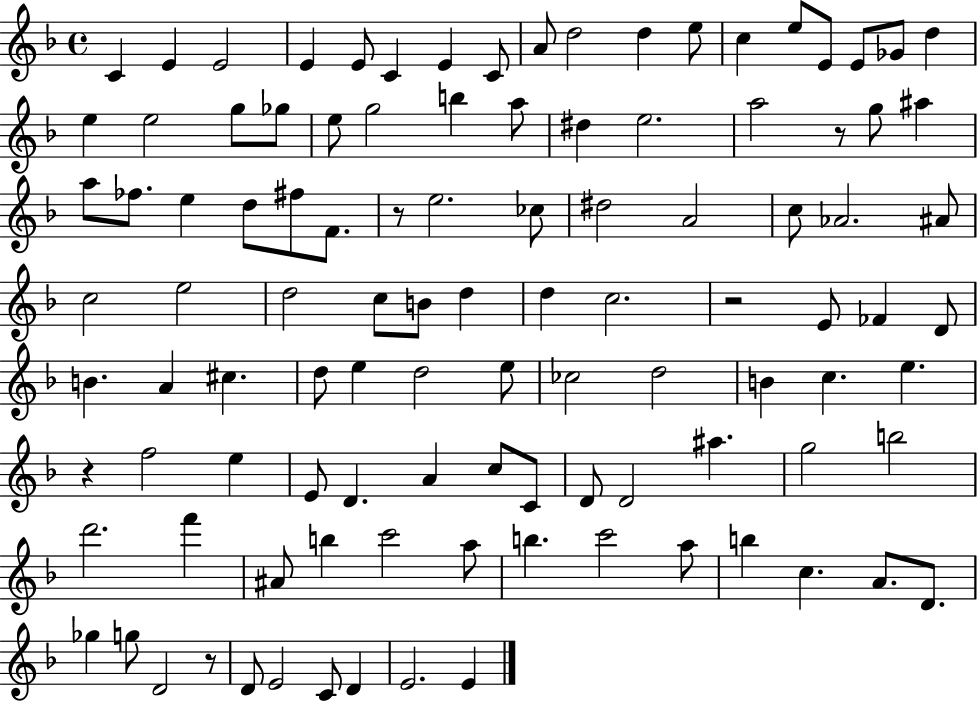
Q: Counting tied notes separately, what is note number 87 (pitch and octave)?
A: C6